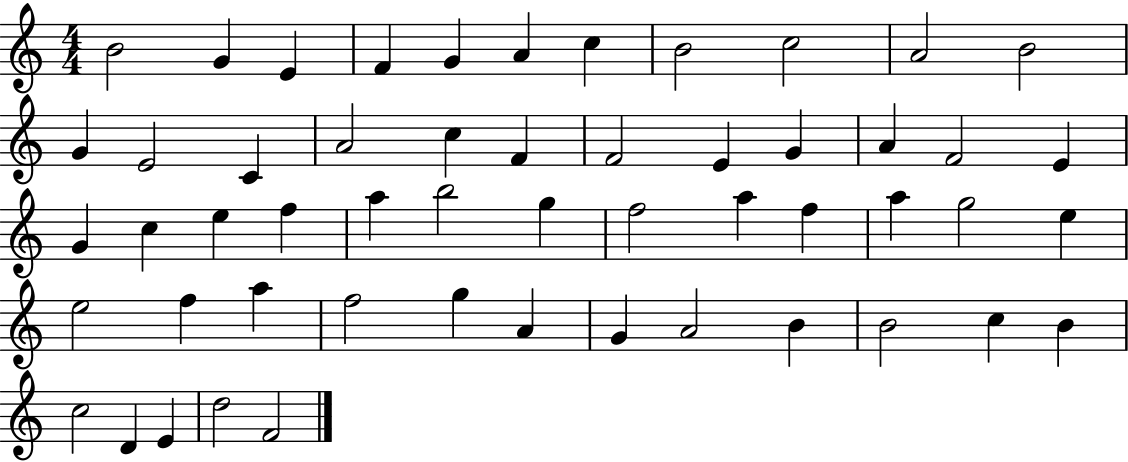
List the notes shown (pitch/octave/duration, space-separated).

B4/h G4/q E4/q F4/q G4/q A4/q C5/q B4/h C5/h A4/h B4/h G4/q E4/h C4/q A4/h C5/q F4/q F4/h E4/q G4/q A4/q F4/h E4/q G4/q C5/q E5/q F5/q A5/q B5/h G5/q F5/h A5/q F5/q A5/q G5/h E5/q E5/h F5/q A5/q F5/h G5/q A4/q G4/q A4/h B4/q B4/h C5/q B4/q C5/h D4/q E4/q D5/h F4/h